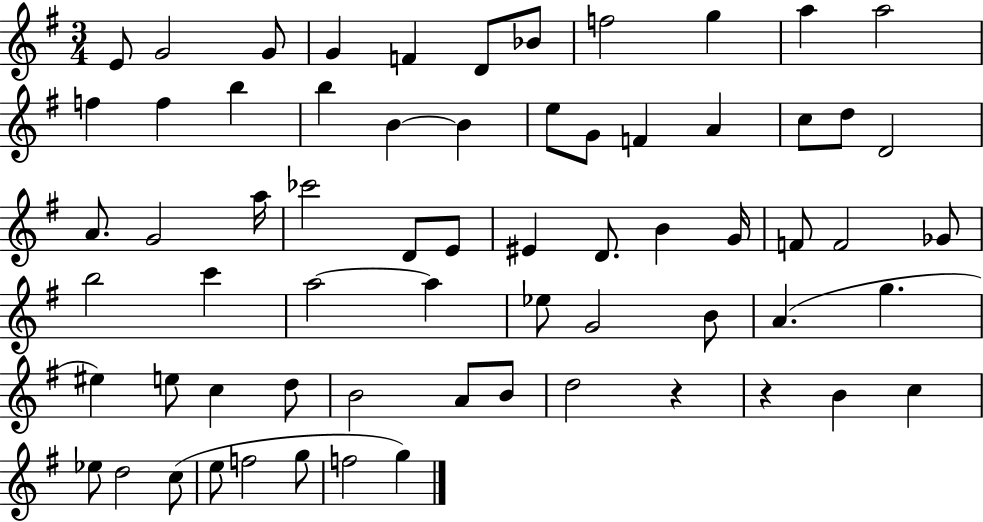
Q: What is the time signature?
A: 3/4